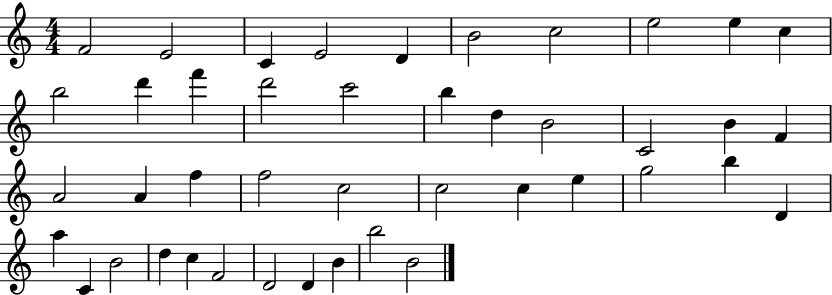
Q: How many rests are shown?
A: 0